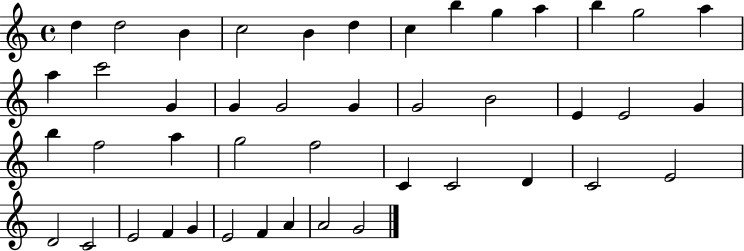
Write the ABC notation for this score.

X:1
T:
M:C
L:1/8
K:C
d2 d4 B2 | c4 B2 d2 | c2 b2 g2 a2 | b2 g4 a2 |
a2 c'4 G2 | G2 G4 G2 | G4 B4 | E2 E4 G2 |
b2 f4 a2 | g4 f4 | C2 C4 D2 | C4 E4 |
D4 C4 | E4 F2 G2 | E4 F2 A2 | A4 G4 |]